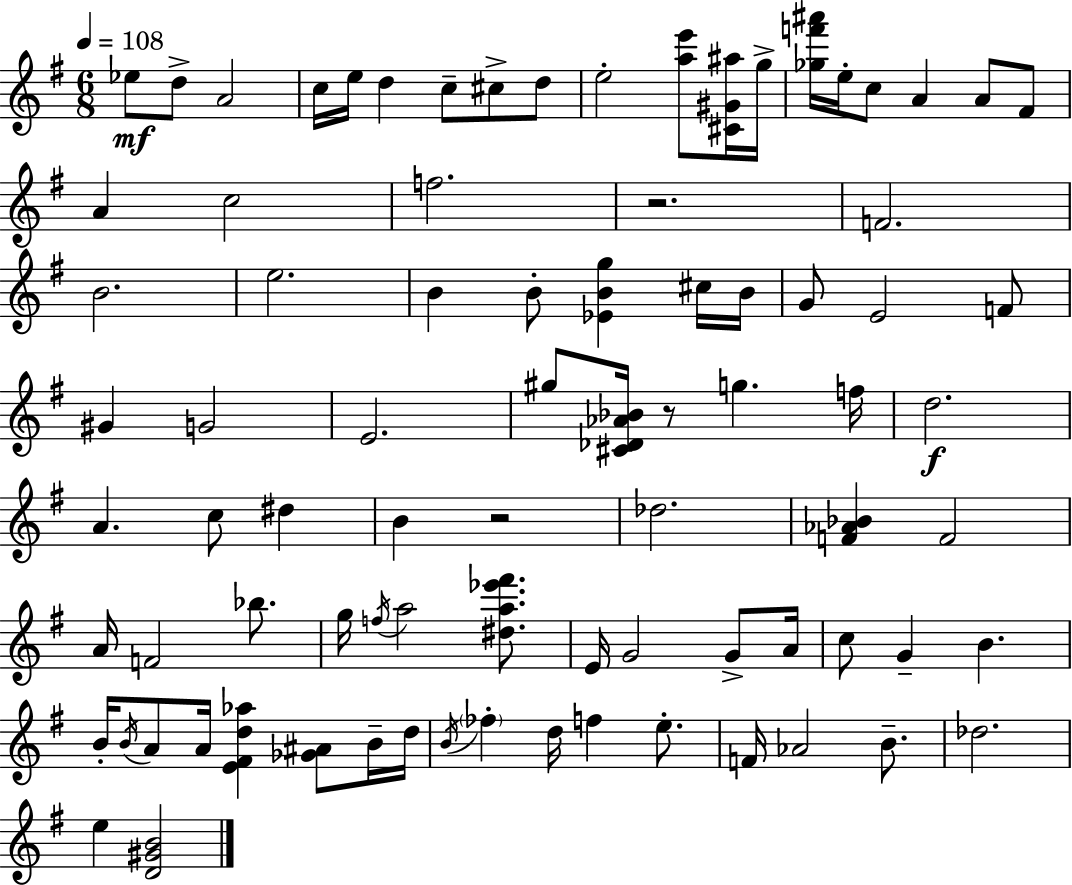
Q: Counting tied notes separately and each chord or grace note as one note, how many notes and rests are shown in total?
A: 84